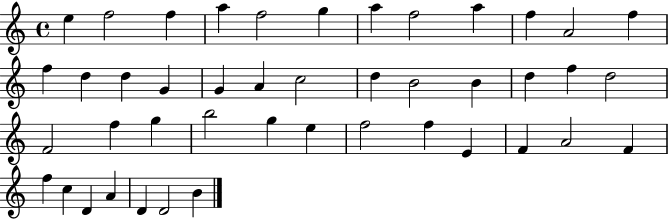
{
  \clef treble
  \time 4/4
  \defaultTimeSignature
  \key c \major
  e''4 f''2 f''4 | a''4 f''2 g''4 | a''4 f''2 a''4 | f''4 a'2 f''4 | \break f''4 d''4 d''4 g'4 | g'4 a'4 c''2 | d''4 b'2 b'4 | d''4 f''4 d''2 | \break f'2 f''4 g''4 | b''2 g''4 e''4 | f''2 f''4 e'4 | f'4 a'2 f'4 | \break f''4 c''4 d'4 a'4 | d'4 d'2 b'4 | \bar "|."
}